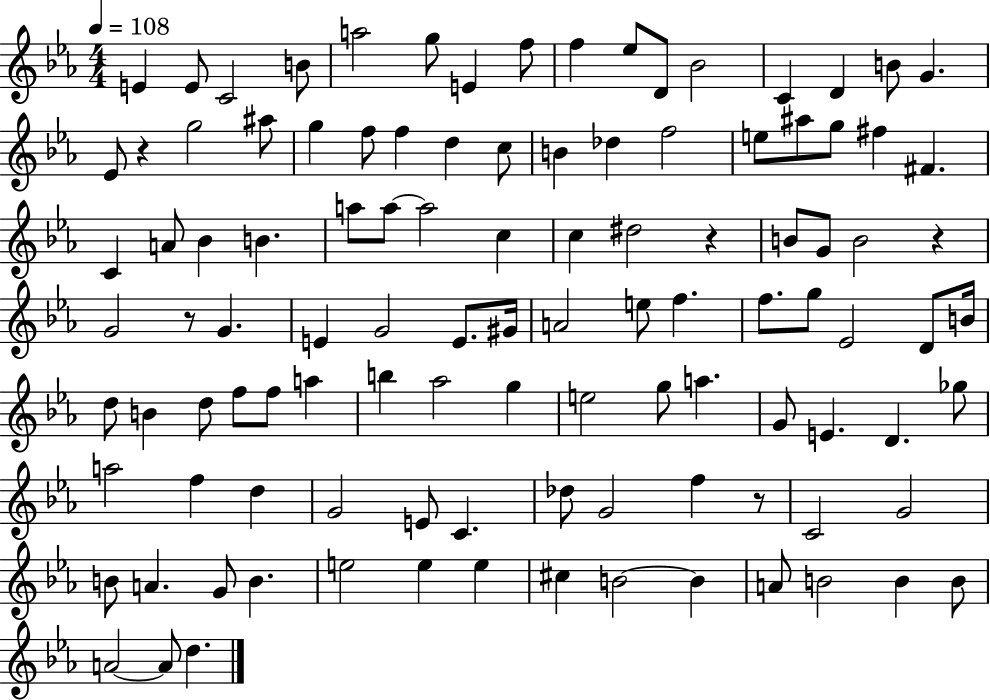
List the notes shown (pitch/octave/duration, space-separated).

E4/q E4/e C4/h B4/e A5/h G5/e E4/q F5/e F5/q Eb5/e D4/e Bb4/h C4/q D4/q B4/e G4/q. Eb4/e R/q G5/h A#5/e G5/q F5/e F5/q D5/q C5/e B4/q Db5/q F5/h E5/e A#5/e G5/e F#5/q F#4/q. C4/q A4/e Bb4/q B4/q. A5/e A5/e A5/h C5/q C5/q D#5/h R/q B4/e G4/e B4/h R/q G4/h R/e G4/q. E4/q G4/h E4/e. G#4/s A4/h E5/e F5/q. F5/e. G5/e Eb4/h D4/e B4/s D5/e B4/q D5/e F5/e F5/e A5/q B5/q Ab5/h G5/q E5/h G5/e A5/q. G4/e E4/q. D4/q. Gb5/e A5/h F5/q D5/q G4/h E4/e C4/q. Db5/e G4/h F5/q R/e C4/h G4/h B4/e A4/q. G4/e B4/q. E5/h E5/q E5/q C#5/q B4/h B4/q A4/e B4/h B4/q B4/e A4/h A4/e D5/q.